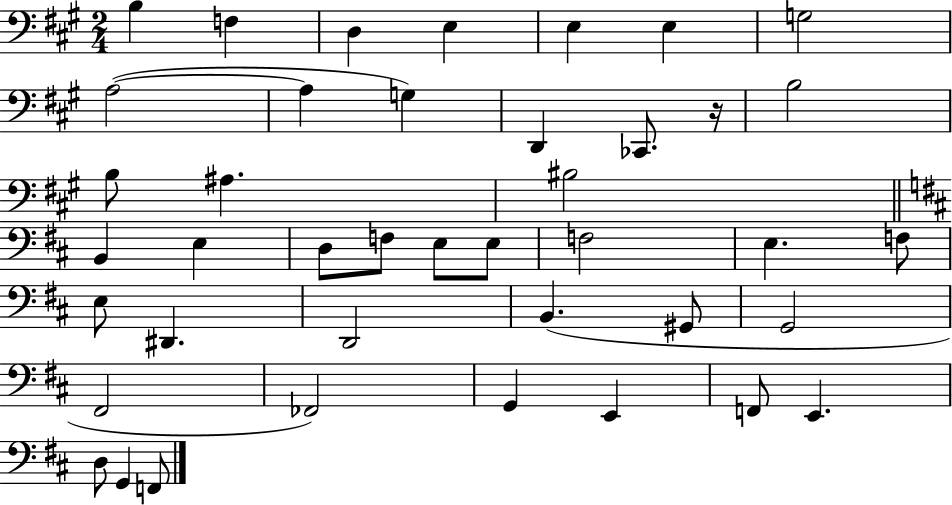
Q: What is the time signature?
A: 2/4